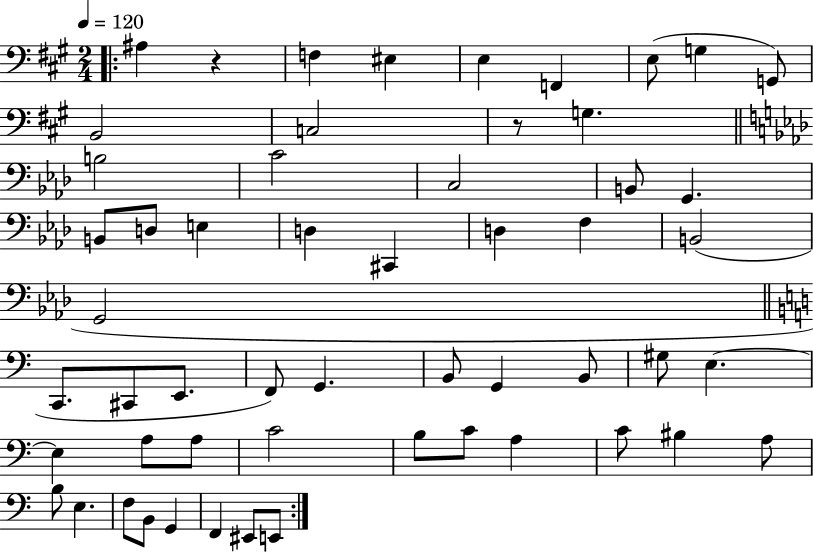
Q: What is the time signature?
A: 2/4